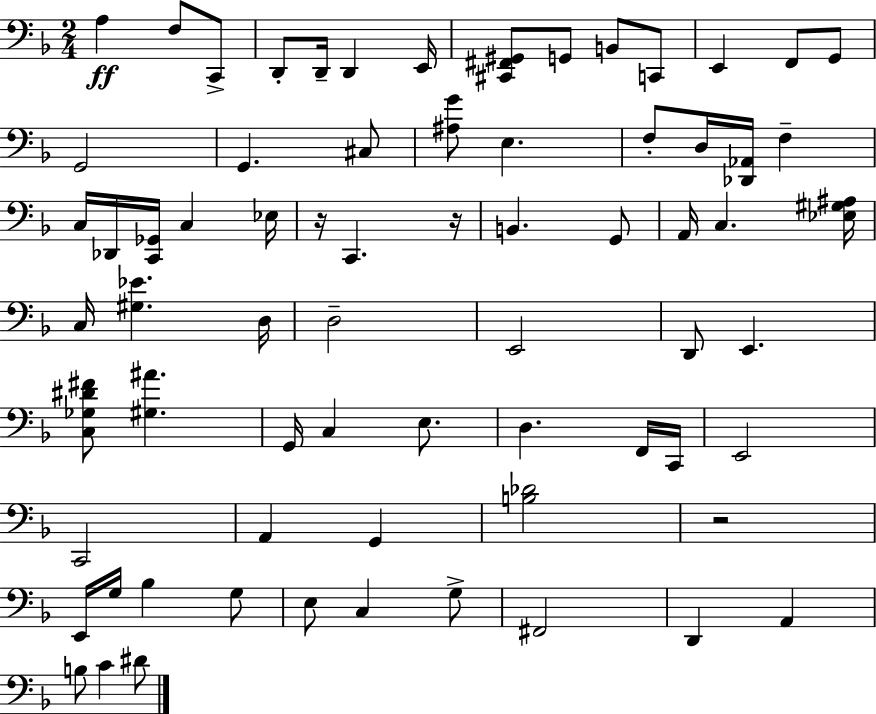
A3/q F3/e C2/e D2/e D2/s D2/q E2/s [C#2,F#2,G#2]/e G2/e B2/e C2/e E2/q F2/e G2/e G2/h G2/q. C#3/e [A#3,G4]/e E3/q. F3/e D3/s [Db2,Ab2]/s F3/q C3/s Db2/s [C2,Gb2]/s C3/q Eb3/s R/s C2/q. R/s B2/q. G2/e A2/s C3/q. [Eb3,G#3,A#3]/s C3/s [G#3,Eb4]/q. D3/s D3/h E2/h D2/e E2/q. [C3,Gb3,D#4,F#4]/e [G#3,A#4]/q. G2/s C3/q E3/e. D3/q. F2/s C2/s E2/h C2/h A2/q G2/q [B3,Db4]/h R/h E2/s G3/s Bb3/q G3/e E3/e C3/q G3/e F#2/h D2/q A2/q B3/e C4/q D#4/e